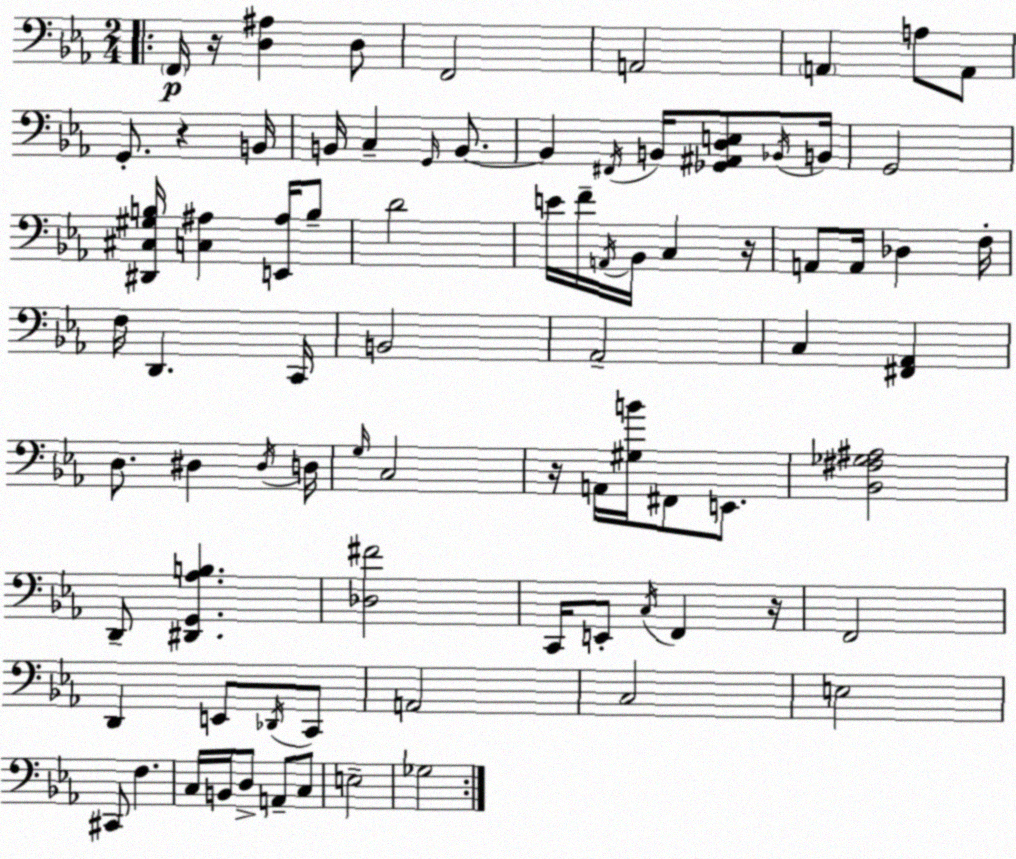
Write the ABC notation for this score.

X:1
T:
M:2/4
L:1/8
K:Eb clef=bass
|: !p!F,,/2 z/2 [D,^A,]2 D, | F,,4 | =A,,4 | =A,,2 =A, =A,, |
.G,,3/2 z2 =B,,/2 | =B,,/2 !tenuto!C,2 {G,,/2} =B,,3/2- | =B,,2 {/^F,,/2} =B,,/2 [_G,,^A,,D,=E,] {/_B,,/2} =B,,/2 | G,,4 |
[^D,,^C,^G,=B,]/2 [=C,^A,]2 [=E,,^A,]/2 !tenuto!=B, | D4 | =E/2 !tenuto!F/2 {/=A,,/2} B,,/2 C,2 z/2 | =A,, =A,,/2 _D,2 .F,/2 |
F,/2 D,,3 C,,/2 | =B,,4 | !tenuto!A,,4 | C,2 [^F,,A,,]2 |
D,3/2 ^D,2 {/^D,/2} =D,/2 | {G,/2} C,4 | z/2 =A,,/2 [^G,=B]/2 ^F,, =E,,3/2 | [B,,^F,_G,^A,]4 |
!tenuto!D,, [^D,,G,,A,=B,]3 | [_D,^F]4 | C,,/2 .=E,, {/C,/2} F,,2 z/2 | F,,4 |
D,,2 =E,, {/_D,,/2} C,, | =A,,4 | C,4 | =E,4 |
^C,, F,3 | C,/2 =B,,/2 !accent!D, !tenuto!=A,, C, | !tenuto!=E,4 | _G,4 :|